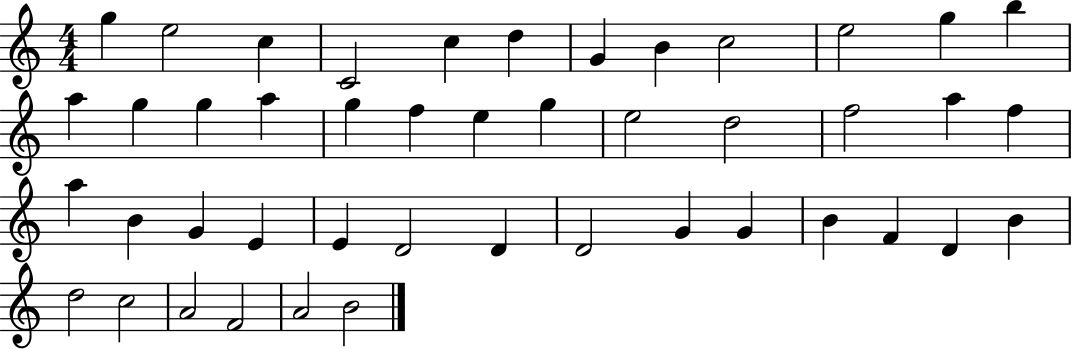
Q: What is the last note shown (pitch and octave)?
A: B4